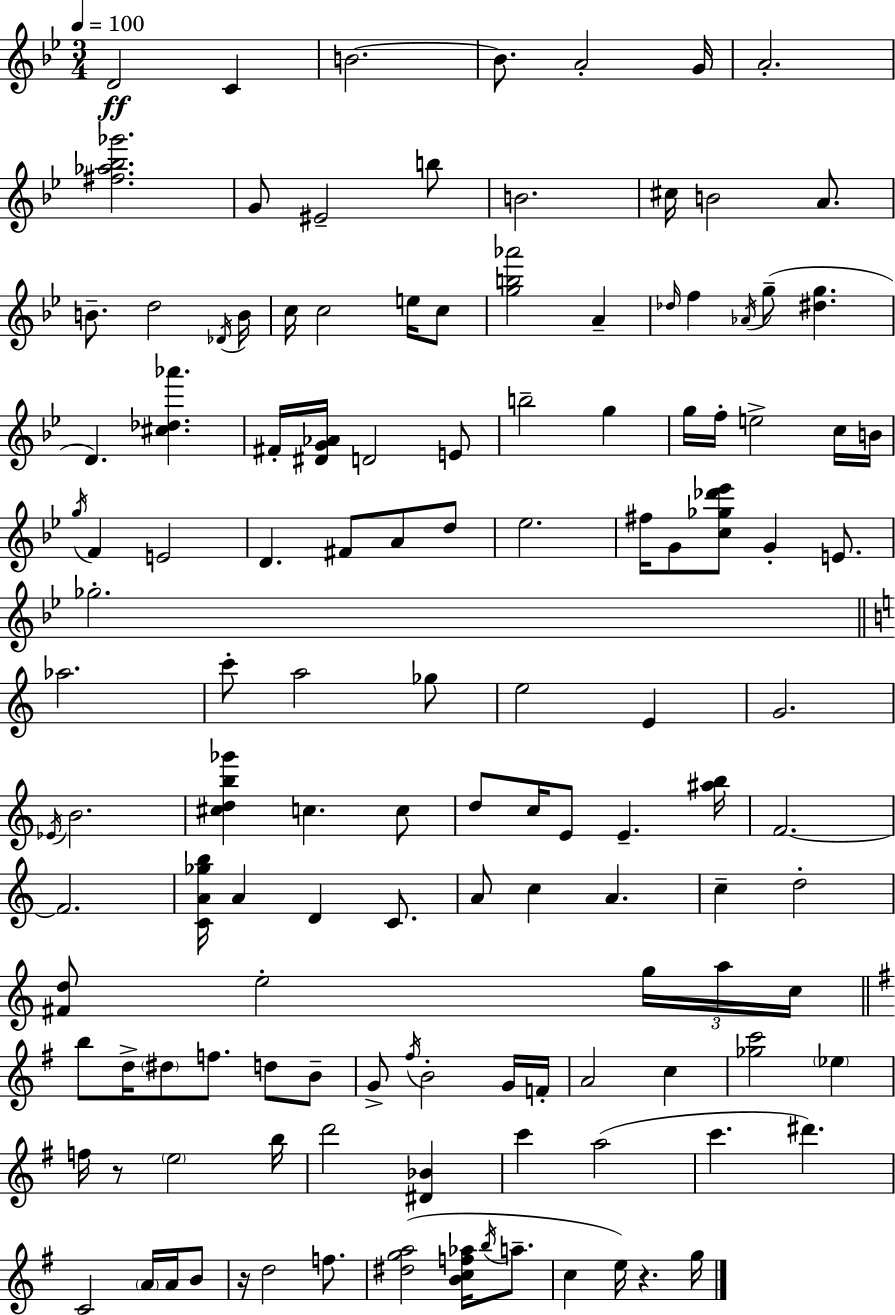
D4/h C4/q B4/h. B4/e. A4/h G4/s A4/h. [F#5,Ab5,Bb5,Gb6]/h. G4/e E#4/h B5/e B4/h. C#5/s B4/h A4/e. B4/e. D5/h {Db4/s} B4/s C5/s C5/h E5/s C5/e [G5,B5,Ab6]/h A4/q {Db5/s} F5/q {Ab4/s} G5/e [D#5,G5]/q. D4/q. [C#5,Db5,Ab6]/q. F#4/s [D#4,G4,Ab4]/s D4/h E4/e B5/h G5/q G5/s F5/s E5/h C5/s B4/s {G5/s} F4/q E4/h D4/q. F#4/e A4/e D5/e Eb5/h. F#5/s G4/e [C5,Gb5,Db6,Eb6]/e G4/q E4/e. Gb5/h. Ab5/h. C6/e A5/h Gb5/e E5/h E4/q G4/h. {Eb4/s} B4/h. [C#5,D5,B5,Gb6]/q C5/q. C5/e D5/e C5/s E4/e E4/q. [A#5,B5]/s F4/h. F4/h. [C4,A4,Gb5,B5]/s A4/q D4/q C4/e. A4/e C5/q A4/q. C5/q D5/h [F#4,D5]/e E5/h 3(G5/s A5/s C5/s) B5/e D5/s D#5/e F5/e. D5/e B4/e G4/e {F#5/s} B4/h G4/s F4/s A4/h C5/q [Gb5,C6]/h Eb5/q F5/s R/e E5/h B5/s D6/h [D#4,Bb4]/q C6/q A5/h C6/q. D#6/q. C4/h A4/s A4/s B4/e R/s D5/h F5/e. [D#5,G5,A5]/h [B4,C5,F5,Ab5]/s {B5/s} A5/e. C5/q E5/s R/q. G5/s